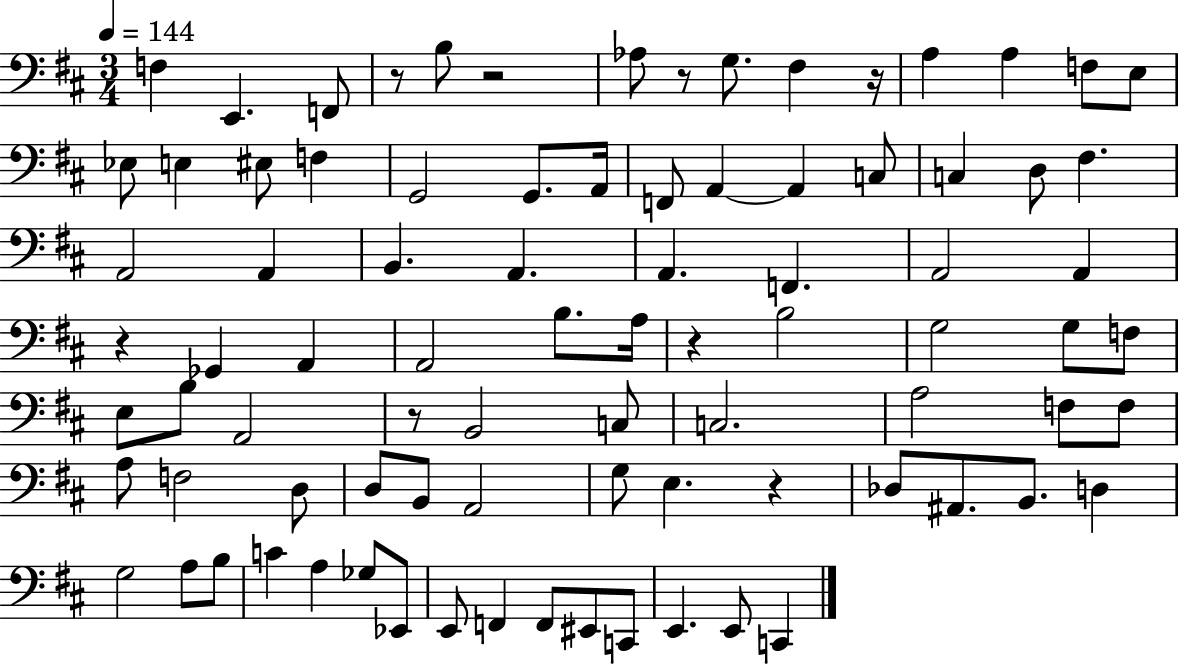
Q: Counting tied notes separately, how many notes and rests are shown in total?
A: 86